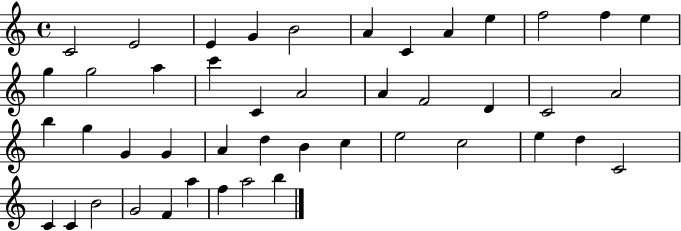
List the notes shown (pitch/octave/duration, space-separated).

C4/h E4/h E4/q G4/q B4/h A4/q C4/q A4/q E5/q F5/h F5/q E5/q G5/q G5/h A5/q C6/q C4/q A4/h A4/q F4/h D4/q C4/h A4/h B5/q G5/q G4/q G4/q A4/q D5/q B4/q C5/q E5/h C5/h E5/q D5/q C4/h C4/q C4/q B4/h G4/h F4/q A5/q F5/q A5/h B5/q